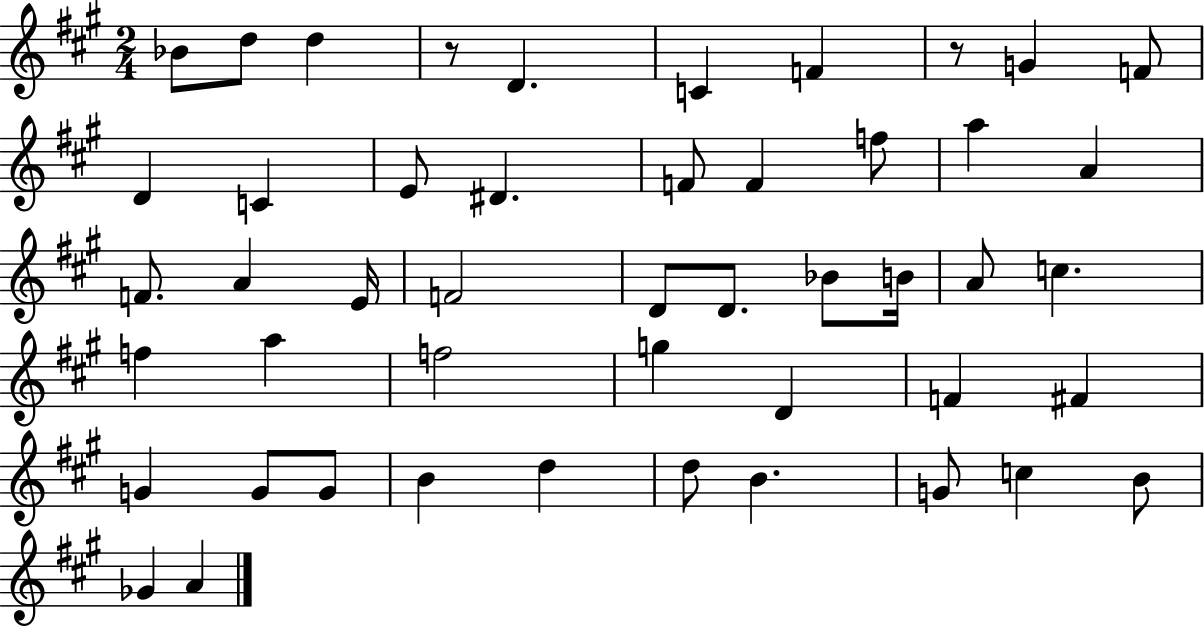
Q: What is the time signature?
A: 2/4